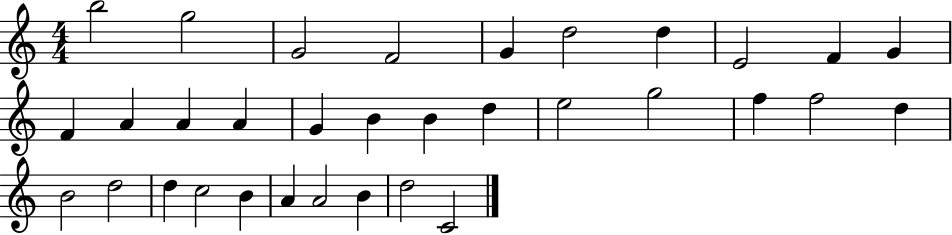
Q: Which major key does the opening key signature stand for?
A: C major